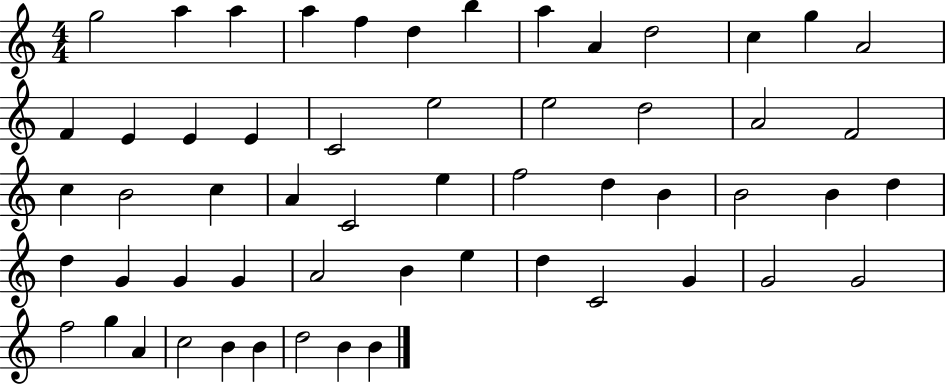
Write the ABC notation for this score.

X:1
T:
M:4/4
L:1/8
K:C
g4 a2 a2 | a2 f2 d2 b2 | a2 A2 d4 | c2 g2 A4 |
F2 E2 E2 E2 | C4 e4 | e4 d4 | A4 F4 |
c2 B4 c2 | A2 C4 e2 | f4 d2 B2 | B4 B2 d2 |
d2 G2 G2 G2 | A4 B2 e2 | d2 C4 G2 | G4 G4 |
f4 g2 A2 | c4 B2 B2 | d4 B2 B2 |]